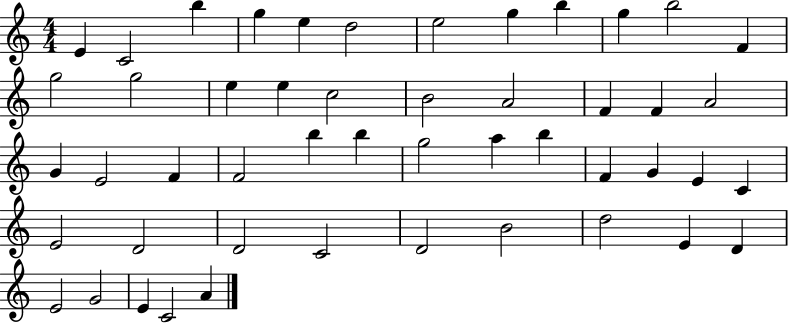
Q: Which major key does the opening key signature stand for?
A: C major